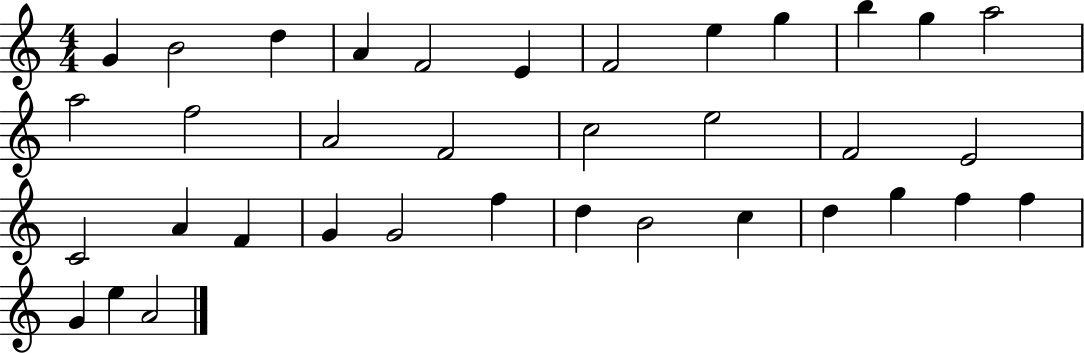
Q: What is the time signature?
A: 4/4